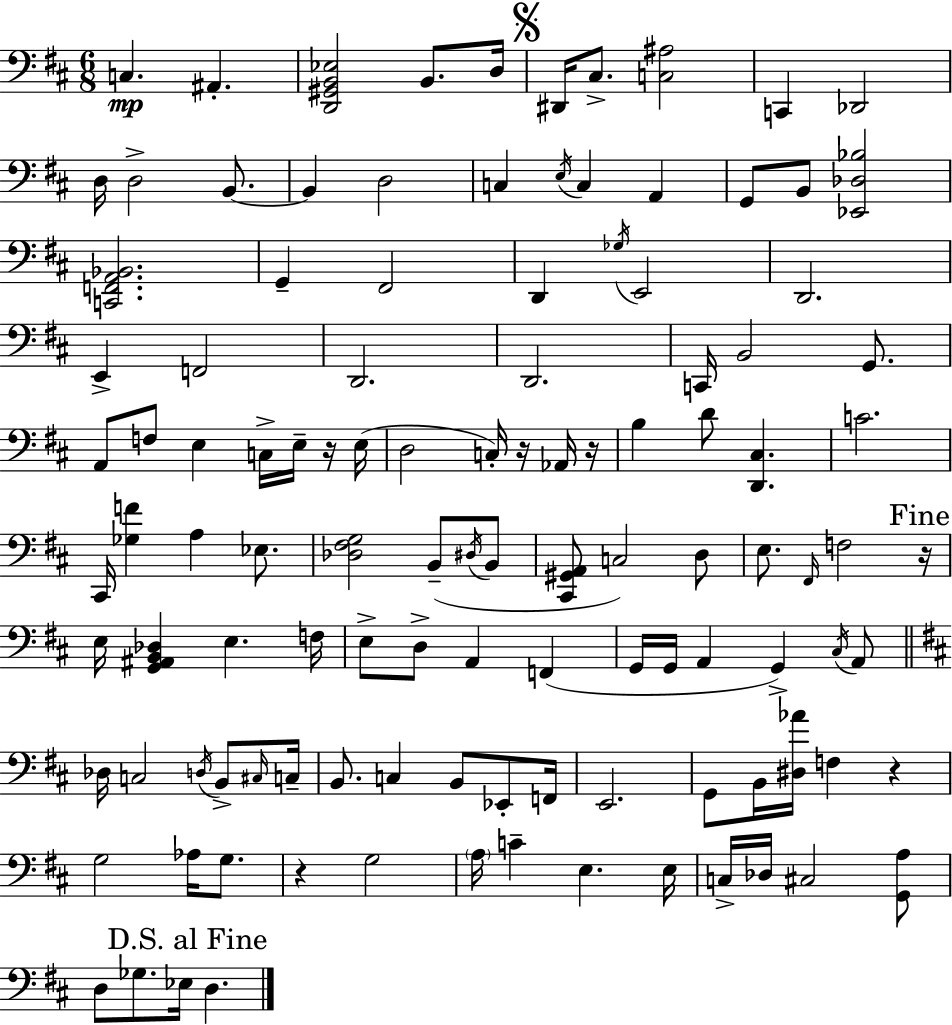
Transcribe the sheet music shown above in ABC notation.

X:1
T:
M:6/8
L:1/8
K:D clef=bass
!mp!=C,3 .^A,,3 | [D,,^G,,B,,_E,]4 B,,3/2 D,/2 !segno!| ^D,,/2 !accent!C,3/2 [=C,^A,]4 | =C,,2 _D,,4 |
D,/2 !accent!D,4 B,,3/2- | B,,2 D,4 | =C,2 {/E,/2} =C,2 A,,2 | G,, B,, [_E,,_D,_B,]4 |
[=C,,=F,,A,,_B,,]6 | !tenuto!G,,2 F,,4 | D,,2 {/_G,/2} E,,4 | D,,6 |
!accent!E,,2 =F,,4 | D,,6 | D,,6 | =C,,/2 B,,4 G,,3/2 |
A,, =F, E,2 !accent!=C,/2 !tenuto!E,/2 z/2 (E,/2 | D,4 .=C,/2) z/2 _A,,/2 z/2 | B,2 D [D,,C,]3 | =C6 |
C,,/2 [_G,=F]2 A,2 _E,3/2 | [_D,F,G,]4 (!tenuto!B,, {/^D,/2} B,, | [C,,^G,,A,,] =C,4) D, | E,3/2 {F,,/2} =F,4 z/2 "^Fine"|
E,/2 [G,,^A,,B,,_D,]2 E,3 =F,/2 | !accent!E, !accent!D, A,,2 (=F,,2 | G,,/2 G,,/2 A,,2 !accent!G,,2) {/C,/2} A,, ||
K:D clef=bass
_D,/2 =C,4 {/=D,/2} !accent!B,, {^C,/2} !tenuto!=C,/2 | B,,3/2 =C,2 B,, ._E,, =F,,/2 | E,,6 | G,, B,,/2 [^D,_A]/2 =F,2 z2 |
G,4 _A,/2 G,3/2 | z2 G,4 | A,/2 !tenuto!=C2 E,3 E,/2 | !accent!=C,/2 _D,/2 ^C,4 [G,,A,] |
D, _G,3/2 _E,/2 D,3 "^D.S. al Fine"|]